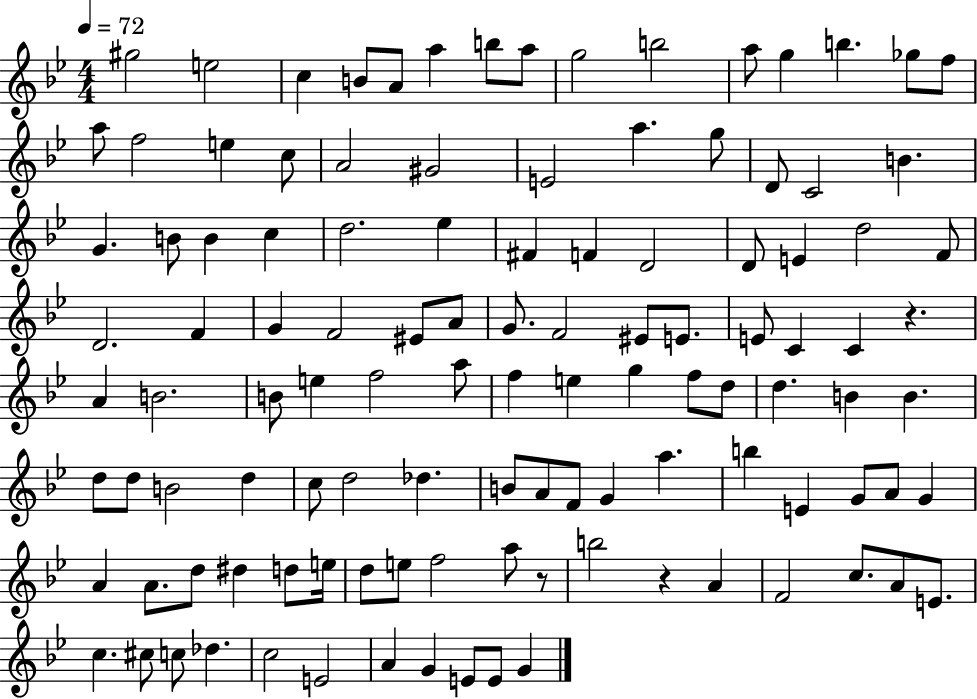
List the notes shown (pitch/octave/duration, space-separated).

G#5/h E5/h C5/q B4/e A4/e A5/q B5/e A5/e G5/h B5/h A5/e G5/q B5/q. Gb5/e F5/e A5/e F5/h E5/q C5/e A4/h G#4/h E4/h A5/q. G5/e D4/e C4/h B4/q. G4/q. B4/e B4/q C5/q D5/h. Eb5/q F#4/q F4/q D4/h D4/e E4/q D5/h F4/e D4/h. F4/q G4/q F4/h E#4/e A4/e G4/e. F4/h E#4/e E4/e. E4/e C4/q C4/q R/q. A4/q B4/h. B4/e E5/q F5/h A5/e F5/q E5/q G5/q F5/e D5/e D5/q. B4/q B4/q. D5/e D5/e B4/h D5/q C5/e D5/h Db5/q. B4/e A4/e F4/e G4/q A5/q. B5/q E4/q G4/e A4/e G4/q A4/q A4/e. D5/e D#5/q D5/e E5/s D5/e E5/e F5/h A5/e R/e B5/h R/q A4/q F4/h C5/e. A4/e E4/e. C5/q. C#5/e C5/e Db5/q. C5/h E4/h A4/q G4/q E4/e E4/e G4/q